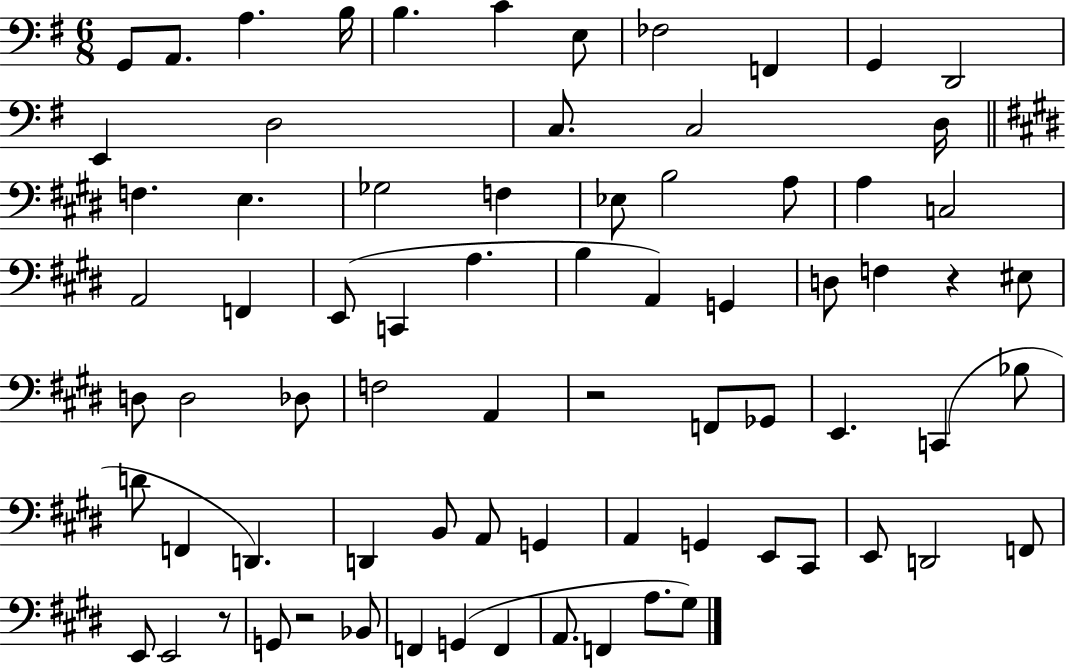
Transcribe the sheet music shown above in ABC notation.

X:1
T:
M:6/8
L:1/8
K:G clef=bass
G,, A,,3/2 A,3 B,/2 | B,3 C2 E, | _F,4 =F,,2 | G,,2 D,,4 |
E,,2 D,4 | C,3/2 C,4 D,/2 ||
K:E clef=bass
=F,3 E,3 | _G,4 =F,2 | _E, B,4 A, | A,2 =C,4 |
A,,4 =F,,2 | (E,, =C,,2 A,3 | B,2 A,,2) =G,,2 | =D, =F,2 z2 ^E, |
=D, =D,4 _D, | =F,4 A,,2 | z4 =F,, _G,, | E,,3 (=C,,2 _B, |
=D =F,,2 =D,,3) | =D,,2 B,, A,, =G,,2 | A,,2 =G,,2 E,, C,, | E,, =D,,4 =F,, |
E,, E,,4 z | =G,, z4 _B,, | =F,,2 (=G,,2 =F,,2 | A,,3/2 =F,,2 A,3/2 G,) |]